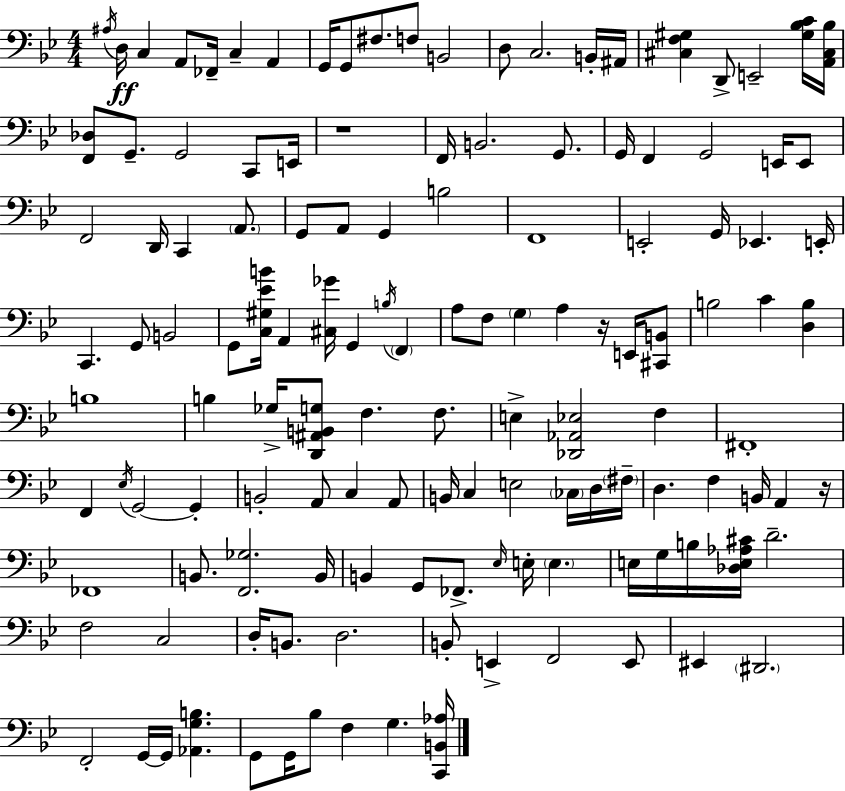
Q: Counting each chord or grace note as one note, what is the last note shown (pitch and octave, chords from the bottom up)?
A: [C2,B2,Ab3]